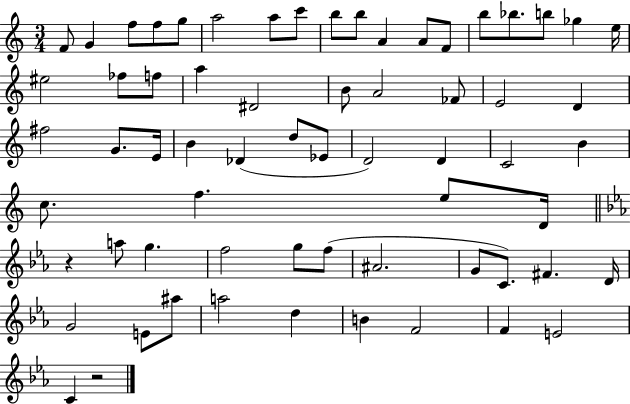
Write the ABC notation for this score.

X:1
T:
M:3/4
L:1/8
K:C
F G2 f f g | a4 a c' | b b A2 A F | b _b3/2 =b _g2 e/2 |
^e4 _f =f | a2 ^D4 | B A4 _F | E4 D2 |
^f4 G3/2 E/2 | B2 (_D2 =d _E | D4) D2 | C4 B2 |
c3/2 f3 e D/2 ||
K:Eb
z2 =a g3 | f4 g (f | ^A6 | G C3/2) ^F3 D/2 |
G4 =E ^a | =a4 d2 | =B2 F4 | F2 =E4 |
C2 z4 |]